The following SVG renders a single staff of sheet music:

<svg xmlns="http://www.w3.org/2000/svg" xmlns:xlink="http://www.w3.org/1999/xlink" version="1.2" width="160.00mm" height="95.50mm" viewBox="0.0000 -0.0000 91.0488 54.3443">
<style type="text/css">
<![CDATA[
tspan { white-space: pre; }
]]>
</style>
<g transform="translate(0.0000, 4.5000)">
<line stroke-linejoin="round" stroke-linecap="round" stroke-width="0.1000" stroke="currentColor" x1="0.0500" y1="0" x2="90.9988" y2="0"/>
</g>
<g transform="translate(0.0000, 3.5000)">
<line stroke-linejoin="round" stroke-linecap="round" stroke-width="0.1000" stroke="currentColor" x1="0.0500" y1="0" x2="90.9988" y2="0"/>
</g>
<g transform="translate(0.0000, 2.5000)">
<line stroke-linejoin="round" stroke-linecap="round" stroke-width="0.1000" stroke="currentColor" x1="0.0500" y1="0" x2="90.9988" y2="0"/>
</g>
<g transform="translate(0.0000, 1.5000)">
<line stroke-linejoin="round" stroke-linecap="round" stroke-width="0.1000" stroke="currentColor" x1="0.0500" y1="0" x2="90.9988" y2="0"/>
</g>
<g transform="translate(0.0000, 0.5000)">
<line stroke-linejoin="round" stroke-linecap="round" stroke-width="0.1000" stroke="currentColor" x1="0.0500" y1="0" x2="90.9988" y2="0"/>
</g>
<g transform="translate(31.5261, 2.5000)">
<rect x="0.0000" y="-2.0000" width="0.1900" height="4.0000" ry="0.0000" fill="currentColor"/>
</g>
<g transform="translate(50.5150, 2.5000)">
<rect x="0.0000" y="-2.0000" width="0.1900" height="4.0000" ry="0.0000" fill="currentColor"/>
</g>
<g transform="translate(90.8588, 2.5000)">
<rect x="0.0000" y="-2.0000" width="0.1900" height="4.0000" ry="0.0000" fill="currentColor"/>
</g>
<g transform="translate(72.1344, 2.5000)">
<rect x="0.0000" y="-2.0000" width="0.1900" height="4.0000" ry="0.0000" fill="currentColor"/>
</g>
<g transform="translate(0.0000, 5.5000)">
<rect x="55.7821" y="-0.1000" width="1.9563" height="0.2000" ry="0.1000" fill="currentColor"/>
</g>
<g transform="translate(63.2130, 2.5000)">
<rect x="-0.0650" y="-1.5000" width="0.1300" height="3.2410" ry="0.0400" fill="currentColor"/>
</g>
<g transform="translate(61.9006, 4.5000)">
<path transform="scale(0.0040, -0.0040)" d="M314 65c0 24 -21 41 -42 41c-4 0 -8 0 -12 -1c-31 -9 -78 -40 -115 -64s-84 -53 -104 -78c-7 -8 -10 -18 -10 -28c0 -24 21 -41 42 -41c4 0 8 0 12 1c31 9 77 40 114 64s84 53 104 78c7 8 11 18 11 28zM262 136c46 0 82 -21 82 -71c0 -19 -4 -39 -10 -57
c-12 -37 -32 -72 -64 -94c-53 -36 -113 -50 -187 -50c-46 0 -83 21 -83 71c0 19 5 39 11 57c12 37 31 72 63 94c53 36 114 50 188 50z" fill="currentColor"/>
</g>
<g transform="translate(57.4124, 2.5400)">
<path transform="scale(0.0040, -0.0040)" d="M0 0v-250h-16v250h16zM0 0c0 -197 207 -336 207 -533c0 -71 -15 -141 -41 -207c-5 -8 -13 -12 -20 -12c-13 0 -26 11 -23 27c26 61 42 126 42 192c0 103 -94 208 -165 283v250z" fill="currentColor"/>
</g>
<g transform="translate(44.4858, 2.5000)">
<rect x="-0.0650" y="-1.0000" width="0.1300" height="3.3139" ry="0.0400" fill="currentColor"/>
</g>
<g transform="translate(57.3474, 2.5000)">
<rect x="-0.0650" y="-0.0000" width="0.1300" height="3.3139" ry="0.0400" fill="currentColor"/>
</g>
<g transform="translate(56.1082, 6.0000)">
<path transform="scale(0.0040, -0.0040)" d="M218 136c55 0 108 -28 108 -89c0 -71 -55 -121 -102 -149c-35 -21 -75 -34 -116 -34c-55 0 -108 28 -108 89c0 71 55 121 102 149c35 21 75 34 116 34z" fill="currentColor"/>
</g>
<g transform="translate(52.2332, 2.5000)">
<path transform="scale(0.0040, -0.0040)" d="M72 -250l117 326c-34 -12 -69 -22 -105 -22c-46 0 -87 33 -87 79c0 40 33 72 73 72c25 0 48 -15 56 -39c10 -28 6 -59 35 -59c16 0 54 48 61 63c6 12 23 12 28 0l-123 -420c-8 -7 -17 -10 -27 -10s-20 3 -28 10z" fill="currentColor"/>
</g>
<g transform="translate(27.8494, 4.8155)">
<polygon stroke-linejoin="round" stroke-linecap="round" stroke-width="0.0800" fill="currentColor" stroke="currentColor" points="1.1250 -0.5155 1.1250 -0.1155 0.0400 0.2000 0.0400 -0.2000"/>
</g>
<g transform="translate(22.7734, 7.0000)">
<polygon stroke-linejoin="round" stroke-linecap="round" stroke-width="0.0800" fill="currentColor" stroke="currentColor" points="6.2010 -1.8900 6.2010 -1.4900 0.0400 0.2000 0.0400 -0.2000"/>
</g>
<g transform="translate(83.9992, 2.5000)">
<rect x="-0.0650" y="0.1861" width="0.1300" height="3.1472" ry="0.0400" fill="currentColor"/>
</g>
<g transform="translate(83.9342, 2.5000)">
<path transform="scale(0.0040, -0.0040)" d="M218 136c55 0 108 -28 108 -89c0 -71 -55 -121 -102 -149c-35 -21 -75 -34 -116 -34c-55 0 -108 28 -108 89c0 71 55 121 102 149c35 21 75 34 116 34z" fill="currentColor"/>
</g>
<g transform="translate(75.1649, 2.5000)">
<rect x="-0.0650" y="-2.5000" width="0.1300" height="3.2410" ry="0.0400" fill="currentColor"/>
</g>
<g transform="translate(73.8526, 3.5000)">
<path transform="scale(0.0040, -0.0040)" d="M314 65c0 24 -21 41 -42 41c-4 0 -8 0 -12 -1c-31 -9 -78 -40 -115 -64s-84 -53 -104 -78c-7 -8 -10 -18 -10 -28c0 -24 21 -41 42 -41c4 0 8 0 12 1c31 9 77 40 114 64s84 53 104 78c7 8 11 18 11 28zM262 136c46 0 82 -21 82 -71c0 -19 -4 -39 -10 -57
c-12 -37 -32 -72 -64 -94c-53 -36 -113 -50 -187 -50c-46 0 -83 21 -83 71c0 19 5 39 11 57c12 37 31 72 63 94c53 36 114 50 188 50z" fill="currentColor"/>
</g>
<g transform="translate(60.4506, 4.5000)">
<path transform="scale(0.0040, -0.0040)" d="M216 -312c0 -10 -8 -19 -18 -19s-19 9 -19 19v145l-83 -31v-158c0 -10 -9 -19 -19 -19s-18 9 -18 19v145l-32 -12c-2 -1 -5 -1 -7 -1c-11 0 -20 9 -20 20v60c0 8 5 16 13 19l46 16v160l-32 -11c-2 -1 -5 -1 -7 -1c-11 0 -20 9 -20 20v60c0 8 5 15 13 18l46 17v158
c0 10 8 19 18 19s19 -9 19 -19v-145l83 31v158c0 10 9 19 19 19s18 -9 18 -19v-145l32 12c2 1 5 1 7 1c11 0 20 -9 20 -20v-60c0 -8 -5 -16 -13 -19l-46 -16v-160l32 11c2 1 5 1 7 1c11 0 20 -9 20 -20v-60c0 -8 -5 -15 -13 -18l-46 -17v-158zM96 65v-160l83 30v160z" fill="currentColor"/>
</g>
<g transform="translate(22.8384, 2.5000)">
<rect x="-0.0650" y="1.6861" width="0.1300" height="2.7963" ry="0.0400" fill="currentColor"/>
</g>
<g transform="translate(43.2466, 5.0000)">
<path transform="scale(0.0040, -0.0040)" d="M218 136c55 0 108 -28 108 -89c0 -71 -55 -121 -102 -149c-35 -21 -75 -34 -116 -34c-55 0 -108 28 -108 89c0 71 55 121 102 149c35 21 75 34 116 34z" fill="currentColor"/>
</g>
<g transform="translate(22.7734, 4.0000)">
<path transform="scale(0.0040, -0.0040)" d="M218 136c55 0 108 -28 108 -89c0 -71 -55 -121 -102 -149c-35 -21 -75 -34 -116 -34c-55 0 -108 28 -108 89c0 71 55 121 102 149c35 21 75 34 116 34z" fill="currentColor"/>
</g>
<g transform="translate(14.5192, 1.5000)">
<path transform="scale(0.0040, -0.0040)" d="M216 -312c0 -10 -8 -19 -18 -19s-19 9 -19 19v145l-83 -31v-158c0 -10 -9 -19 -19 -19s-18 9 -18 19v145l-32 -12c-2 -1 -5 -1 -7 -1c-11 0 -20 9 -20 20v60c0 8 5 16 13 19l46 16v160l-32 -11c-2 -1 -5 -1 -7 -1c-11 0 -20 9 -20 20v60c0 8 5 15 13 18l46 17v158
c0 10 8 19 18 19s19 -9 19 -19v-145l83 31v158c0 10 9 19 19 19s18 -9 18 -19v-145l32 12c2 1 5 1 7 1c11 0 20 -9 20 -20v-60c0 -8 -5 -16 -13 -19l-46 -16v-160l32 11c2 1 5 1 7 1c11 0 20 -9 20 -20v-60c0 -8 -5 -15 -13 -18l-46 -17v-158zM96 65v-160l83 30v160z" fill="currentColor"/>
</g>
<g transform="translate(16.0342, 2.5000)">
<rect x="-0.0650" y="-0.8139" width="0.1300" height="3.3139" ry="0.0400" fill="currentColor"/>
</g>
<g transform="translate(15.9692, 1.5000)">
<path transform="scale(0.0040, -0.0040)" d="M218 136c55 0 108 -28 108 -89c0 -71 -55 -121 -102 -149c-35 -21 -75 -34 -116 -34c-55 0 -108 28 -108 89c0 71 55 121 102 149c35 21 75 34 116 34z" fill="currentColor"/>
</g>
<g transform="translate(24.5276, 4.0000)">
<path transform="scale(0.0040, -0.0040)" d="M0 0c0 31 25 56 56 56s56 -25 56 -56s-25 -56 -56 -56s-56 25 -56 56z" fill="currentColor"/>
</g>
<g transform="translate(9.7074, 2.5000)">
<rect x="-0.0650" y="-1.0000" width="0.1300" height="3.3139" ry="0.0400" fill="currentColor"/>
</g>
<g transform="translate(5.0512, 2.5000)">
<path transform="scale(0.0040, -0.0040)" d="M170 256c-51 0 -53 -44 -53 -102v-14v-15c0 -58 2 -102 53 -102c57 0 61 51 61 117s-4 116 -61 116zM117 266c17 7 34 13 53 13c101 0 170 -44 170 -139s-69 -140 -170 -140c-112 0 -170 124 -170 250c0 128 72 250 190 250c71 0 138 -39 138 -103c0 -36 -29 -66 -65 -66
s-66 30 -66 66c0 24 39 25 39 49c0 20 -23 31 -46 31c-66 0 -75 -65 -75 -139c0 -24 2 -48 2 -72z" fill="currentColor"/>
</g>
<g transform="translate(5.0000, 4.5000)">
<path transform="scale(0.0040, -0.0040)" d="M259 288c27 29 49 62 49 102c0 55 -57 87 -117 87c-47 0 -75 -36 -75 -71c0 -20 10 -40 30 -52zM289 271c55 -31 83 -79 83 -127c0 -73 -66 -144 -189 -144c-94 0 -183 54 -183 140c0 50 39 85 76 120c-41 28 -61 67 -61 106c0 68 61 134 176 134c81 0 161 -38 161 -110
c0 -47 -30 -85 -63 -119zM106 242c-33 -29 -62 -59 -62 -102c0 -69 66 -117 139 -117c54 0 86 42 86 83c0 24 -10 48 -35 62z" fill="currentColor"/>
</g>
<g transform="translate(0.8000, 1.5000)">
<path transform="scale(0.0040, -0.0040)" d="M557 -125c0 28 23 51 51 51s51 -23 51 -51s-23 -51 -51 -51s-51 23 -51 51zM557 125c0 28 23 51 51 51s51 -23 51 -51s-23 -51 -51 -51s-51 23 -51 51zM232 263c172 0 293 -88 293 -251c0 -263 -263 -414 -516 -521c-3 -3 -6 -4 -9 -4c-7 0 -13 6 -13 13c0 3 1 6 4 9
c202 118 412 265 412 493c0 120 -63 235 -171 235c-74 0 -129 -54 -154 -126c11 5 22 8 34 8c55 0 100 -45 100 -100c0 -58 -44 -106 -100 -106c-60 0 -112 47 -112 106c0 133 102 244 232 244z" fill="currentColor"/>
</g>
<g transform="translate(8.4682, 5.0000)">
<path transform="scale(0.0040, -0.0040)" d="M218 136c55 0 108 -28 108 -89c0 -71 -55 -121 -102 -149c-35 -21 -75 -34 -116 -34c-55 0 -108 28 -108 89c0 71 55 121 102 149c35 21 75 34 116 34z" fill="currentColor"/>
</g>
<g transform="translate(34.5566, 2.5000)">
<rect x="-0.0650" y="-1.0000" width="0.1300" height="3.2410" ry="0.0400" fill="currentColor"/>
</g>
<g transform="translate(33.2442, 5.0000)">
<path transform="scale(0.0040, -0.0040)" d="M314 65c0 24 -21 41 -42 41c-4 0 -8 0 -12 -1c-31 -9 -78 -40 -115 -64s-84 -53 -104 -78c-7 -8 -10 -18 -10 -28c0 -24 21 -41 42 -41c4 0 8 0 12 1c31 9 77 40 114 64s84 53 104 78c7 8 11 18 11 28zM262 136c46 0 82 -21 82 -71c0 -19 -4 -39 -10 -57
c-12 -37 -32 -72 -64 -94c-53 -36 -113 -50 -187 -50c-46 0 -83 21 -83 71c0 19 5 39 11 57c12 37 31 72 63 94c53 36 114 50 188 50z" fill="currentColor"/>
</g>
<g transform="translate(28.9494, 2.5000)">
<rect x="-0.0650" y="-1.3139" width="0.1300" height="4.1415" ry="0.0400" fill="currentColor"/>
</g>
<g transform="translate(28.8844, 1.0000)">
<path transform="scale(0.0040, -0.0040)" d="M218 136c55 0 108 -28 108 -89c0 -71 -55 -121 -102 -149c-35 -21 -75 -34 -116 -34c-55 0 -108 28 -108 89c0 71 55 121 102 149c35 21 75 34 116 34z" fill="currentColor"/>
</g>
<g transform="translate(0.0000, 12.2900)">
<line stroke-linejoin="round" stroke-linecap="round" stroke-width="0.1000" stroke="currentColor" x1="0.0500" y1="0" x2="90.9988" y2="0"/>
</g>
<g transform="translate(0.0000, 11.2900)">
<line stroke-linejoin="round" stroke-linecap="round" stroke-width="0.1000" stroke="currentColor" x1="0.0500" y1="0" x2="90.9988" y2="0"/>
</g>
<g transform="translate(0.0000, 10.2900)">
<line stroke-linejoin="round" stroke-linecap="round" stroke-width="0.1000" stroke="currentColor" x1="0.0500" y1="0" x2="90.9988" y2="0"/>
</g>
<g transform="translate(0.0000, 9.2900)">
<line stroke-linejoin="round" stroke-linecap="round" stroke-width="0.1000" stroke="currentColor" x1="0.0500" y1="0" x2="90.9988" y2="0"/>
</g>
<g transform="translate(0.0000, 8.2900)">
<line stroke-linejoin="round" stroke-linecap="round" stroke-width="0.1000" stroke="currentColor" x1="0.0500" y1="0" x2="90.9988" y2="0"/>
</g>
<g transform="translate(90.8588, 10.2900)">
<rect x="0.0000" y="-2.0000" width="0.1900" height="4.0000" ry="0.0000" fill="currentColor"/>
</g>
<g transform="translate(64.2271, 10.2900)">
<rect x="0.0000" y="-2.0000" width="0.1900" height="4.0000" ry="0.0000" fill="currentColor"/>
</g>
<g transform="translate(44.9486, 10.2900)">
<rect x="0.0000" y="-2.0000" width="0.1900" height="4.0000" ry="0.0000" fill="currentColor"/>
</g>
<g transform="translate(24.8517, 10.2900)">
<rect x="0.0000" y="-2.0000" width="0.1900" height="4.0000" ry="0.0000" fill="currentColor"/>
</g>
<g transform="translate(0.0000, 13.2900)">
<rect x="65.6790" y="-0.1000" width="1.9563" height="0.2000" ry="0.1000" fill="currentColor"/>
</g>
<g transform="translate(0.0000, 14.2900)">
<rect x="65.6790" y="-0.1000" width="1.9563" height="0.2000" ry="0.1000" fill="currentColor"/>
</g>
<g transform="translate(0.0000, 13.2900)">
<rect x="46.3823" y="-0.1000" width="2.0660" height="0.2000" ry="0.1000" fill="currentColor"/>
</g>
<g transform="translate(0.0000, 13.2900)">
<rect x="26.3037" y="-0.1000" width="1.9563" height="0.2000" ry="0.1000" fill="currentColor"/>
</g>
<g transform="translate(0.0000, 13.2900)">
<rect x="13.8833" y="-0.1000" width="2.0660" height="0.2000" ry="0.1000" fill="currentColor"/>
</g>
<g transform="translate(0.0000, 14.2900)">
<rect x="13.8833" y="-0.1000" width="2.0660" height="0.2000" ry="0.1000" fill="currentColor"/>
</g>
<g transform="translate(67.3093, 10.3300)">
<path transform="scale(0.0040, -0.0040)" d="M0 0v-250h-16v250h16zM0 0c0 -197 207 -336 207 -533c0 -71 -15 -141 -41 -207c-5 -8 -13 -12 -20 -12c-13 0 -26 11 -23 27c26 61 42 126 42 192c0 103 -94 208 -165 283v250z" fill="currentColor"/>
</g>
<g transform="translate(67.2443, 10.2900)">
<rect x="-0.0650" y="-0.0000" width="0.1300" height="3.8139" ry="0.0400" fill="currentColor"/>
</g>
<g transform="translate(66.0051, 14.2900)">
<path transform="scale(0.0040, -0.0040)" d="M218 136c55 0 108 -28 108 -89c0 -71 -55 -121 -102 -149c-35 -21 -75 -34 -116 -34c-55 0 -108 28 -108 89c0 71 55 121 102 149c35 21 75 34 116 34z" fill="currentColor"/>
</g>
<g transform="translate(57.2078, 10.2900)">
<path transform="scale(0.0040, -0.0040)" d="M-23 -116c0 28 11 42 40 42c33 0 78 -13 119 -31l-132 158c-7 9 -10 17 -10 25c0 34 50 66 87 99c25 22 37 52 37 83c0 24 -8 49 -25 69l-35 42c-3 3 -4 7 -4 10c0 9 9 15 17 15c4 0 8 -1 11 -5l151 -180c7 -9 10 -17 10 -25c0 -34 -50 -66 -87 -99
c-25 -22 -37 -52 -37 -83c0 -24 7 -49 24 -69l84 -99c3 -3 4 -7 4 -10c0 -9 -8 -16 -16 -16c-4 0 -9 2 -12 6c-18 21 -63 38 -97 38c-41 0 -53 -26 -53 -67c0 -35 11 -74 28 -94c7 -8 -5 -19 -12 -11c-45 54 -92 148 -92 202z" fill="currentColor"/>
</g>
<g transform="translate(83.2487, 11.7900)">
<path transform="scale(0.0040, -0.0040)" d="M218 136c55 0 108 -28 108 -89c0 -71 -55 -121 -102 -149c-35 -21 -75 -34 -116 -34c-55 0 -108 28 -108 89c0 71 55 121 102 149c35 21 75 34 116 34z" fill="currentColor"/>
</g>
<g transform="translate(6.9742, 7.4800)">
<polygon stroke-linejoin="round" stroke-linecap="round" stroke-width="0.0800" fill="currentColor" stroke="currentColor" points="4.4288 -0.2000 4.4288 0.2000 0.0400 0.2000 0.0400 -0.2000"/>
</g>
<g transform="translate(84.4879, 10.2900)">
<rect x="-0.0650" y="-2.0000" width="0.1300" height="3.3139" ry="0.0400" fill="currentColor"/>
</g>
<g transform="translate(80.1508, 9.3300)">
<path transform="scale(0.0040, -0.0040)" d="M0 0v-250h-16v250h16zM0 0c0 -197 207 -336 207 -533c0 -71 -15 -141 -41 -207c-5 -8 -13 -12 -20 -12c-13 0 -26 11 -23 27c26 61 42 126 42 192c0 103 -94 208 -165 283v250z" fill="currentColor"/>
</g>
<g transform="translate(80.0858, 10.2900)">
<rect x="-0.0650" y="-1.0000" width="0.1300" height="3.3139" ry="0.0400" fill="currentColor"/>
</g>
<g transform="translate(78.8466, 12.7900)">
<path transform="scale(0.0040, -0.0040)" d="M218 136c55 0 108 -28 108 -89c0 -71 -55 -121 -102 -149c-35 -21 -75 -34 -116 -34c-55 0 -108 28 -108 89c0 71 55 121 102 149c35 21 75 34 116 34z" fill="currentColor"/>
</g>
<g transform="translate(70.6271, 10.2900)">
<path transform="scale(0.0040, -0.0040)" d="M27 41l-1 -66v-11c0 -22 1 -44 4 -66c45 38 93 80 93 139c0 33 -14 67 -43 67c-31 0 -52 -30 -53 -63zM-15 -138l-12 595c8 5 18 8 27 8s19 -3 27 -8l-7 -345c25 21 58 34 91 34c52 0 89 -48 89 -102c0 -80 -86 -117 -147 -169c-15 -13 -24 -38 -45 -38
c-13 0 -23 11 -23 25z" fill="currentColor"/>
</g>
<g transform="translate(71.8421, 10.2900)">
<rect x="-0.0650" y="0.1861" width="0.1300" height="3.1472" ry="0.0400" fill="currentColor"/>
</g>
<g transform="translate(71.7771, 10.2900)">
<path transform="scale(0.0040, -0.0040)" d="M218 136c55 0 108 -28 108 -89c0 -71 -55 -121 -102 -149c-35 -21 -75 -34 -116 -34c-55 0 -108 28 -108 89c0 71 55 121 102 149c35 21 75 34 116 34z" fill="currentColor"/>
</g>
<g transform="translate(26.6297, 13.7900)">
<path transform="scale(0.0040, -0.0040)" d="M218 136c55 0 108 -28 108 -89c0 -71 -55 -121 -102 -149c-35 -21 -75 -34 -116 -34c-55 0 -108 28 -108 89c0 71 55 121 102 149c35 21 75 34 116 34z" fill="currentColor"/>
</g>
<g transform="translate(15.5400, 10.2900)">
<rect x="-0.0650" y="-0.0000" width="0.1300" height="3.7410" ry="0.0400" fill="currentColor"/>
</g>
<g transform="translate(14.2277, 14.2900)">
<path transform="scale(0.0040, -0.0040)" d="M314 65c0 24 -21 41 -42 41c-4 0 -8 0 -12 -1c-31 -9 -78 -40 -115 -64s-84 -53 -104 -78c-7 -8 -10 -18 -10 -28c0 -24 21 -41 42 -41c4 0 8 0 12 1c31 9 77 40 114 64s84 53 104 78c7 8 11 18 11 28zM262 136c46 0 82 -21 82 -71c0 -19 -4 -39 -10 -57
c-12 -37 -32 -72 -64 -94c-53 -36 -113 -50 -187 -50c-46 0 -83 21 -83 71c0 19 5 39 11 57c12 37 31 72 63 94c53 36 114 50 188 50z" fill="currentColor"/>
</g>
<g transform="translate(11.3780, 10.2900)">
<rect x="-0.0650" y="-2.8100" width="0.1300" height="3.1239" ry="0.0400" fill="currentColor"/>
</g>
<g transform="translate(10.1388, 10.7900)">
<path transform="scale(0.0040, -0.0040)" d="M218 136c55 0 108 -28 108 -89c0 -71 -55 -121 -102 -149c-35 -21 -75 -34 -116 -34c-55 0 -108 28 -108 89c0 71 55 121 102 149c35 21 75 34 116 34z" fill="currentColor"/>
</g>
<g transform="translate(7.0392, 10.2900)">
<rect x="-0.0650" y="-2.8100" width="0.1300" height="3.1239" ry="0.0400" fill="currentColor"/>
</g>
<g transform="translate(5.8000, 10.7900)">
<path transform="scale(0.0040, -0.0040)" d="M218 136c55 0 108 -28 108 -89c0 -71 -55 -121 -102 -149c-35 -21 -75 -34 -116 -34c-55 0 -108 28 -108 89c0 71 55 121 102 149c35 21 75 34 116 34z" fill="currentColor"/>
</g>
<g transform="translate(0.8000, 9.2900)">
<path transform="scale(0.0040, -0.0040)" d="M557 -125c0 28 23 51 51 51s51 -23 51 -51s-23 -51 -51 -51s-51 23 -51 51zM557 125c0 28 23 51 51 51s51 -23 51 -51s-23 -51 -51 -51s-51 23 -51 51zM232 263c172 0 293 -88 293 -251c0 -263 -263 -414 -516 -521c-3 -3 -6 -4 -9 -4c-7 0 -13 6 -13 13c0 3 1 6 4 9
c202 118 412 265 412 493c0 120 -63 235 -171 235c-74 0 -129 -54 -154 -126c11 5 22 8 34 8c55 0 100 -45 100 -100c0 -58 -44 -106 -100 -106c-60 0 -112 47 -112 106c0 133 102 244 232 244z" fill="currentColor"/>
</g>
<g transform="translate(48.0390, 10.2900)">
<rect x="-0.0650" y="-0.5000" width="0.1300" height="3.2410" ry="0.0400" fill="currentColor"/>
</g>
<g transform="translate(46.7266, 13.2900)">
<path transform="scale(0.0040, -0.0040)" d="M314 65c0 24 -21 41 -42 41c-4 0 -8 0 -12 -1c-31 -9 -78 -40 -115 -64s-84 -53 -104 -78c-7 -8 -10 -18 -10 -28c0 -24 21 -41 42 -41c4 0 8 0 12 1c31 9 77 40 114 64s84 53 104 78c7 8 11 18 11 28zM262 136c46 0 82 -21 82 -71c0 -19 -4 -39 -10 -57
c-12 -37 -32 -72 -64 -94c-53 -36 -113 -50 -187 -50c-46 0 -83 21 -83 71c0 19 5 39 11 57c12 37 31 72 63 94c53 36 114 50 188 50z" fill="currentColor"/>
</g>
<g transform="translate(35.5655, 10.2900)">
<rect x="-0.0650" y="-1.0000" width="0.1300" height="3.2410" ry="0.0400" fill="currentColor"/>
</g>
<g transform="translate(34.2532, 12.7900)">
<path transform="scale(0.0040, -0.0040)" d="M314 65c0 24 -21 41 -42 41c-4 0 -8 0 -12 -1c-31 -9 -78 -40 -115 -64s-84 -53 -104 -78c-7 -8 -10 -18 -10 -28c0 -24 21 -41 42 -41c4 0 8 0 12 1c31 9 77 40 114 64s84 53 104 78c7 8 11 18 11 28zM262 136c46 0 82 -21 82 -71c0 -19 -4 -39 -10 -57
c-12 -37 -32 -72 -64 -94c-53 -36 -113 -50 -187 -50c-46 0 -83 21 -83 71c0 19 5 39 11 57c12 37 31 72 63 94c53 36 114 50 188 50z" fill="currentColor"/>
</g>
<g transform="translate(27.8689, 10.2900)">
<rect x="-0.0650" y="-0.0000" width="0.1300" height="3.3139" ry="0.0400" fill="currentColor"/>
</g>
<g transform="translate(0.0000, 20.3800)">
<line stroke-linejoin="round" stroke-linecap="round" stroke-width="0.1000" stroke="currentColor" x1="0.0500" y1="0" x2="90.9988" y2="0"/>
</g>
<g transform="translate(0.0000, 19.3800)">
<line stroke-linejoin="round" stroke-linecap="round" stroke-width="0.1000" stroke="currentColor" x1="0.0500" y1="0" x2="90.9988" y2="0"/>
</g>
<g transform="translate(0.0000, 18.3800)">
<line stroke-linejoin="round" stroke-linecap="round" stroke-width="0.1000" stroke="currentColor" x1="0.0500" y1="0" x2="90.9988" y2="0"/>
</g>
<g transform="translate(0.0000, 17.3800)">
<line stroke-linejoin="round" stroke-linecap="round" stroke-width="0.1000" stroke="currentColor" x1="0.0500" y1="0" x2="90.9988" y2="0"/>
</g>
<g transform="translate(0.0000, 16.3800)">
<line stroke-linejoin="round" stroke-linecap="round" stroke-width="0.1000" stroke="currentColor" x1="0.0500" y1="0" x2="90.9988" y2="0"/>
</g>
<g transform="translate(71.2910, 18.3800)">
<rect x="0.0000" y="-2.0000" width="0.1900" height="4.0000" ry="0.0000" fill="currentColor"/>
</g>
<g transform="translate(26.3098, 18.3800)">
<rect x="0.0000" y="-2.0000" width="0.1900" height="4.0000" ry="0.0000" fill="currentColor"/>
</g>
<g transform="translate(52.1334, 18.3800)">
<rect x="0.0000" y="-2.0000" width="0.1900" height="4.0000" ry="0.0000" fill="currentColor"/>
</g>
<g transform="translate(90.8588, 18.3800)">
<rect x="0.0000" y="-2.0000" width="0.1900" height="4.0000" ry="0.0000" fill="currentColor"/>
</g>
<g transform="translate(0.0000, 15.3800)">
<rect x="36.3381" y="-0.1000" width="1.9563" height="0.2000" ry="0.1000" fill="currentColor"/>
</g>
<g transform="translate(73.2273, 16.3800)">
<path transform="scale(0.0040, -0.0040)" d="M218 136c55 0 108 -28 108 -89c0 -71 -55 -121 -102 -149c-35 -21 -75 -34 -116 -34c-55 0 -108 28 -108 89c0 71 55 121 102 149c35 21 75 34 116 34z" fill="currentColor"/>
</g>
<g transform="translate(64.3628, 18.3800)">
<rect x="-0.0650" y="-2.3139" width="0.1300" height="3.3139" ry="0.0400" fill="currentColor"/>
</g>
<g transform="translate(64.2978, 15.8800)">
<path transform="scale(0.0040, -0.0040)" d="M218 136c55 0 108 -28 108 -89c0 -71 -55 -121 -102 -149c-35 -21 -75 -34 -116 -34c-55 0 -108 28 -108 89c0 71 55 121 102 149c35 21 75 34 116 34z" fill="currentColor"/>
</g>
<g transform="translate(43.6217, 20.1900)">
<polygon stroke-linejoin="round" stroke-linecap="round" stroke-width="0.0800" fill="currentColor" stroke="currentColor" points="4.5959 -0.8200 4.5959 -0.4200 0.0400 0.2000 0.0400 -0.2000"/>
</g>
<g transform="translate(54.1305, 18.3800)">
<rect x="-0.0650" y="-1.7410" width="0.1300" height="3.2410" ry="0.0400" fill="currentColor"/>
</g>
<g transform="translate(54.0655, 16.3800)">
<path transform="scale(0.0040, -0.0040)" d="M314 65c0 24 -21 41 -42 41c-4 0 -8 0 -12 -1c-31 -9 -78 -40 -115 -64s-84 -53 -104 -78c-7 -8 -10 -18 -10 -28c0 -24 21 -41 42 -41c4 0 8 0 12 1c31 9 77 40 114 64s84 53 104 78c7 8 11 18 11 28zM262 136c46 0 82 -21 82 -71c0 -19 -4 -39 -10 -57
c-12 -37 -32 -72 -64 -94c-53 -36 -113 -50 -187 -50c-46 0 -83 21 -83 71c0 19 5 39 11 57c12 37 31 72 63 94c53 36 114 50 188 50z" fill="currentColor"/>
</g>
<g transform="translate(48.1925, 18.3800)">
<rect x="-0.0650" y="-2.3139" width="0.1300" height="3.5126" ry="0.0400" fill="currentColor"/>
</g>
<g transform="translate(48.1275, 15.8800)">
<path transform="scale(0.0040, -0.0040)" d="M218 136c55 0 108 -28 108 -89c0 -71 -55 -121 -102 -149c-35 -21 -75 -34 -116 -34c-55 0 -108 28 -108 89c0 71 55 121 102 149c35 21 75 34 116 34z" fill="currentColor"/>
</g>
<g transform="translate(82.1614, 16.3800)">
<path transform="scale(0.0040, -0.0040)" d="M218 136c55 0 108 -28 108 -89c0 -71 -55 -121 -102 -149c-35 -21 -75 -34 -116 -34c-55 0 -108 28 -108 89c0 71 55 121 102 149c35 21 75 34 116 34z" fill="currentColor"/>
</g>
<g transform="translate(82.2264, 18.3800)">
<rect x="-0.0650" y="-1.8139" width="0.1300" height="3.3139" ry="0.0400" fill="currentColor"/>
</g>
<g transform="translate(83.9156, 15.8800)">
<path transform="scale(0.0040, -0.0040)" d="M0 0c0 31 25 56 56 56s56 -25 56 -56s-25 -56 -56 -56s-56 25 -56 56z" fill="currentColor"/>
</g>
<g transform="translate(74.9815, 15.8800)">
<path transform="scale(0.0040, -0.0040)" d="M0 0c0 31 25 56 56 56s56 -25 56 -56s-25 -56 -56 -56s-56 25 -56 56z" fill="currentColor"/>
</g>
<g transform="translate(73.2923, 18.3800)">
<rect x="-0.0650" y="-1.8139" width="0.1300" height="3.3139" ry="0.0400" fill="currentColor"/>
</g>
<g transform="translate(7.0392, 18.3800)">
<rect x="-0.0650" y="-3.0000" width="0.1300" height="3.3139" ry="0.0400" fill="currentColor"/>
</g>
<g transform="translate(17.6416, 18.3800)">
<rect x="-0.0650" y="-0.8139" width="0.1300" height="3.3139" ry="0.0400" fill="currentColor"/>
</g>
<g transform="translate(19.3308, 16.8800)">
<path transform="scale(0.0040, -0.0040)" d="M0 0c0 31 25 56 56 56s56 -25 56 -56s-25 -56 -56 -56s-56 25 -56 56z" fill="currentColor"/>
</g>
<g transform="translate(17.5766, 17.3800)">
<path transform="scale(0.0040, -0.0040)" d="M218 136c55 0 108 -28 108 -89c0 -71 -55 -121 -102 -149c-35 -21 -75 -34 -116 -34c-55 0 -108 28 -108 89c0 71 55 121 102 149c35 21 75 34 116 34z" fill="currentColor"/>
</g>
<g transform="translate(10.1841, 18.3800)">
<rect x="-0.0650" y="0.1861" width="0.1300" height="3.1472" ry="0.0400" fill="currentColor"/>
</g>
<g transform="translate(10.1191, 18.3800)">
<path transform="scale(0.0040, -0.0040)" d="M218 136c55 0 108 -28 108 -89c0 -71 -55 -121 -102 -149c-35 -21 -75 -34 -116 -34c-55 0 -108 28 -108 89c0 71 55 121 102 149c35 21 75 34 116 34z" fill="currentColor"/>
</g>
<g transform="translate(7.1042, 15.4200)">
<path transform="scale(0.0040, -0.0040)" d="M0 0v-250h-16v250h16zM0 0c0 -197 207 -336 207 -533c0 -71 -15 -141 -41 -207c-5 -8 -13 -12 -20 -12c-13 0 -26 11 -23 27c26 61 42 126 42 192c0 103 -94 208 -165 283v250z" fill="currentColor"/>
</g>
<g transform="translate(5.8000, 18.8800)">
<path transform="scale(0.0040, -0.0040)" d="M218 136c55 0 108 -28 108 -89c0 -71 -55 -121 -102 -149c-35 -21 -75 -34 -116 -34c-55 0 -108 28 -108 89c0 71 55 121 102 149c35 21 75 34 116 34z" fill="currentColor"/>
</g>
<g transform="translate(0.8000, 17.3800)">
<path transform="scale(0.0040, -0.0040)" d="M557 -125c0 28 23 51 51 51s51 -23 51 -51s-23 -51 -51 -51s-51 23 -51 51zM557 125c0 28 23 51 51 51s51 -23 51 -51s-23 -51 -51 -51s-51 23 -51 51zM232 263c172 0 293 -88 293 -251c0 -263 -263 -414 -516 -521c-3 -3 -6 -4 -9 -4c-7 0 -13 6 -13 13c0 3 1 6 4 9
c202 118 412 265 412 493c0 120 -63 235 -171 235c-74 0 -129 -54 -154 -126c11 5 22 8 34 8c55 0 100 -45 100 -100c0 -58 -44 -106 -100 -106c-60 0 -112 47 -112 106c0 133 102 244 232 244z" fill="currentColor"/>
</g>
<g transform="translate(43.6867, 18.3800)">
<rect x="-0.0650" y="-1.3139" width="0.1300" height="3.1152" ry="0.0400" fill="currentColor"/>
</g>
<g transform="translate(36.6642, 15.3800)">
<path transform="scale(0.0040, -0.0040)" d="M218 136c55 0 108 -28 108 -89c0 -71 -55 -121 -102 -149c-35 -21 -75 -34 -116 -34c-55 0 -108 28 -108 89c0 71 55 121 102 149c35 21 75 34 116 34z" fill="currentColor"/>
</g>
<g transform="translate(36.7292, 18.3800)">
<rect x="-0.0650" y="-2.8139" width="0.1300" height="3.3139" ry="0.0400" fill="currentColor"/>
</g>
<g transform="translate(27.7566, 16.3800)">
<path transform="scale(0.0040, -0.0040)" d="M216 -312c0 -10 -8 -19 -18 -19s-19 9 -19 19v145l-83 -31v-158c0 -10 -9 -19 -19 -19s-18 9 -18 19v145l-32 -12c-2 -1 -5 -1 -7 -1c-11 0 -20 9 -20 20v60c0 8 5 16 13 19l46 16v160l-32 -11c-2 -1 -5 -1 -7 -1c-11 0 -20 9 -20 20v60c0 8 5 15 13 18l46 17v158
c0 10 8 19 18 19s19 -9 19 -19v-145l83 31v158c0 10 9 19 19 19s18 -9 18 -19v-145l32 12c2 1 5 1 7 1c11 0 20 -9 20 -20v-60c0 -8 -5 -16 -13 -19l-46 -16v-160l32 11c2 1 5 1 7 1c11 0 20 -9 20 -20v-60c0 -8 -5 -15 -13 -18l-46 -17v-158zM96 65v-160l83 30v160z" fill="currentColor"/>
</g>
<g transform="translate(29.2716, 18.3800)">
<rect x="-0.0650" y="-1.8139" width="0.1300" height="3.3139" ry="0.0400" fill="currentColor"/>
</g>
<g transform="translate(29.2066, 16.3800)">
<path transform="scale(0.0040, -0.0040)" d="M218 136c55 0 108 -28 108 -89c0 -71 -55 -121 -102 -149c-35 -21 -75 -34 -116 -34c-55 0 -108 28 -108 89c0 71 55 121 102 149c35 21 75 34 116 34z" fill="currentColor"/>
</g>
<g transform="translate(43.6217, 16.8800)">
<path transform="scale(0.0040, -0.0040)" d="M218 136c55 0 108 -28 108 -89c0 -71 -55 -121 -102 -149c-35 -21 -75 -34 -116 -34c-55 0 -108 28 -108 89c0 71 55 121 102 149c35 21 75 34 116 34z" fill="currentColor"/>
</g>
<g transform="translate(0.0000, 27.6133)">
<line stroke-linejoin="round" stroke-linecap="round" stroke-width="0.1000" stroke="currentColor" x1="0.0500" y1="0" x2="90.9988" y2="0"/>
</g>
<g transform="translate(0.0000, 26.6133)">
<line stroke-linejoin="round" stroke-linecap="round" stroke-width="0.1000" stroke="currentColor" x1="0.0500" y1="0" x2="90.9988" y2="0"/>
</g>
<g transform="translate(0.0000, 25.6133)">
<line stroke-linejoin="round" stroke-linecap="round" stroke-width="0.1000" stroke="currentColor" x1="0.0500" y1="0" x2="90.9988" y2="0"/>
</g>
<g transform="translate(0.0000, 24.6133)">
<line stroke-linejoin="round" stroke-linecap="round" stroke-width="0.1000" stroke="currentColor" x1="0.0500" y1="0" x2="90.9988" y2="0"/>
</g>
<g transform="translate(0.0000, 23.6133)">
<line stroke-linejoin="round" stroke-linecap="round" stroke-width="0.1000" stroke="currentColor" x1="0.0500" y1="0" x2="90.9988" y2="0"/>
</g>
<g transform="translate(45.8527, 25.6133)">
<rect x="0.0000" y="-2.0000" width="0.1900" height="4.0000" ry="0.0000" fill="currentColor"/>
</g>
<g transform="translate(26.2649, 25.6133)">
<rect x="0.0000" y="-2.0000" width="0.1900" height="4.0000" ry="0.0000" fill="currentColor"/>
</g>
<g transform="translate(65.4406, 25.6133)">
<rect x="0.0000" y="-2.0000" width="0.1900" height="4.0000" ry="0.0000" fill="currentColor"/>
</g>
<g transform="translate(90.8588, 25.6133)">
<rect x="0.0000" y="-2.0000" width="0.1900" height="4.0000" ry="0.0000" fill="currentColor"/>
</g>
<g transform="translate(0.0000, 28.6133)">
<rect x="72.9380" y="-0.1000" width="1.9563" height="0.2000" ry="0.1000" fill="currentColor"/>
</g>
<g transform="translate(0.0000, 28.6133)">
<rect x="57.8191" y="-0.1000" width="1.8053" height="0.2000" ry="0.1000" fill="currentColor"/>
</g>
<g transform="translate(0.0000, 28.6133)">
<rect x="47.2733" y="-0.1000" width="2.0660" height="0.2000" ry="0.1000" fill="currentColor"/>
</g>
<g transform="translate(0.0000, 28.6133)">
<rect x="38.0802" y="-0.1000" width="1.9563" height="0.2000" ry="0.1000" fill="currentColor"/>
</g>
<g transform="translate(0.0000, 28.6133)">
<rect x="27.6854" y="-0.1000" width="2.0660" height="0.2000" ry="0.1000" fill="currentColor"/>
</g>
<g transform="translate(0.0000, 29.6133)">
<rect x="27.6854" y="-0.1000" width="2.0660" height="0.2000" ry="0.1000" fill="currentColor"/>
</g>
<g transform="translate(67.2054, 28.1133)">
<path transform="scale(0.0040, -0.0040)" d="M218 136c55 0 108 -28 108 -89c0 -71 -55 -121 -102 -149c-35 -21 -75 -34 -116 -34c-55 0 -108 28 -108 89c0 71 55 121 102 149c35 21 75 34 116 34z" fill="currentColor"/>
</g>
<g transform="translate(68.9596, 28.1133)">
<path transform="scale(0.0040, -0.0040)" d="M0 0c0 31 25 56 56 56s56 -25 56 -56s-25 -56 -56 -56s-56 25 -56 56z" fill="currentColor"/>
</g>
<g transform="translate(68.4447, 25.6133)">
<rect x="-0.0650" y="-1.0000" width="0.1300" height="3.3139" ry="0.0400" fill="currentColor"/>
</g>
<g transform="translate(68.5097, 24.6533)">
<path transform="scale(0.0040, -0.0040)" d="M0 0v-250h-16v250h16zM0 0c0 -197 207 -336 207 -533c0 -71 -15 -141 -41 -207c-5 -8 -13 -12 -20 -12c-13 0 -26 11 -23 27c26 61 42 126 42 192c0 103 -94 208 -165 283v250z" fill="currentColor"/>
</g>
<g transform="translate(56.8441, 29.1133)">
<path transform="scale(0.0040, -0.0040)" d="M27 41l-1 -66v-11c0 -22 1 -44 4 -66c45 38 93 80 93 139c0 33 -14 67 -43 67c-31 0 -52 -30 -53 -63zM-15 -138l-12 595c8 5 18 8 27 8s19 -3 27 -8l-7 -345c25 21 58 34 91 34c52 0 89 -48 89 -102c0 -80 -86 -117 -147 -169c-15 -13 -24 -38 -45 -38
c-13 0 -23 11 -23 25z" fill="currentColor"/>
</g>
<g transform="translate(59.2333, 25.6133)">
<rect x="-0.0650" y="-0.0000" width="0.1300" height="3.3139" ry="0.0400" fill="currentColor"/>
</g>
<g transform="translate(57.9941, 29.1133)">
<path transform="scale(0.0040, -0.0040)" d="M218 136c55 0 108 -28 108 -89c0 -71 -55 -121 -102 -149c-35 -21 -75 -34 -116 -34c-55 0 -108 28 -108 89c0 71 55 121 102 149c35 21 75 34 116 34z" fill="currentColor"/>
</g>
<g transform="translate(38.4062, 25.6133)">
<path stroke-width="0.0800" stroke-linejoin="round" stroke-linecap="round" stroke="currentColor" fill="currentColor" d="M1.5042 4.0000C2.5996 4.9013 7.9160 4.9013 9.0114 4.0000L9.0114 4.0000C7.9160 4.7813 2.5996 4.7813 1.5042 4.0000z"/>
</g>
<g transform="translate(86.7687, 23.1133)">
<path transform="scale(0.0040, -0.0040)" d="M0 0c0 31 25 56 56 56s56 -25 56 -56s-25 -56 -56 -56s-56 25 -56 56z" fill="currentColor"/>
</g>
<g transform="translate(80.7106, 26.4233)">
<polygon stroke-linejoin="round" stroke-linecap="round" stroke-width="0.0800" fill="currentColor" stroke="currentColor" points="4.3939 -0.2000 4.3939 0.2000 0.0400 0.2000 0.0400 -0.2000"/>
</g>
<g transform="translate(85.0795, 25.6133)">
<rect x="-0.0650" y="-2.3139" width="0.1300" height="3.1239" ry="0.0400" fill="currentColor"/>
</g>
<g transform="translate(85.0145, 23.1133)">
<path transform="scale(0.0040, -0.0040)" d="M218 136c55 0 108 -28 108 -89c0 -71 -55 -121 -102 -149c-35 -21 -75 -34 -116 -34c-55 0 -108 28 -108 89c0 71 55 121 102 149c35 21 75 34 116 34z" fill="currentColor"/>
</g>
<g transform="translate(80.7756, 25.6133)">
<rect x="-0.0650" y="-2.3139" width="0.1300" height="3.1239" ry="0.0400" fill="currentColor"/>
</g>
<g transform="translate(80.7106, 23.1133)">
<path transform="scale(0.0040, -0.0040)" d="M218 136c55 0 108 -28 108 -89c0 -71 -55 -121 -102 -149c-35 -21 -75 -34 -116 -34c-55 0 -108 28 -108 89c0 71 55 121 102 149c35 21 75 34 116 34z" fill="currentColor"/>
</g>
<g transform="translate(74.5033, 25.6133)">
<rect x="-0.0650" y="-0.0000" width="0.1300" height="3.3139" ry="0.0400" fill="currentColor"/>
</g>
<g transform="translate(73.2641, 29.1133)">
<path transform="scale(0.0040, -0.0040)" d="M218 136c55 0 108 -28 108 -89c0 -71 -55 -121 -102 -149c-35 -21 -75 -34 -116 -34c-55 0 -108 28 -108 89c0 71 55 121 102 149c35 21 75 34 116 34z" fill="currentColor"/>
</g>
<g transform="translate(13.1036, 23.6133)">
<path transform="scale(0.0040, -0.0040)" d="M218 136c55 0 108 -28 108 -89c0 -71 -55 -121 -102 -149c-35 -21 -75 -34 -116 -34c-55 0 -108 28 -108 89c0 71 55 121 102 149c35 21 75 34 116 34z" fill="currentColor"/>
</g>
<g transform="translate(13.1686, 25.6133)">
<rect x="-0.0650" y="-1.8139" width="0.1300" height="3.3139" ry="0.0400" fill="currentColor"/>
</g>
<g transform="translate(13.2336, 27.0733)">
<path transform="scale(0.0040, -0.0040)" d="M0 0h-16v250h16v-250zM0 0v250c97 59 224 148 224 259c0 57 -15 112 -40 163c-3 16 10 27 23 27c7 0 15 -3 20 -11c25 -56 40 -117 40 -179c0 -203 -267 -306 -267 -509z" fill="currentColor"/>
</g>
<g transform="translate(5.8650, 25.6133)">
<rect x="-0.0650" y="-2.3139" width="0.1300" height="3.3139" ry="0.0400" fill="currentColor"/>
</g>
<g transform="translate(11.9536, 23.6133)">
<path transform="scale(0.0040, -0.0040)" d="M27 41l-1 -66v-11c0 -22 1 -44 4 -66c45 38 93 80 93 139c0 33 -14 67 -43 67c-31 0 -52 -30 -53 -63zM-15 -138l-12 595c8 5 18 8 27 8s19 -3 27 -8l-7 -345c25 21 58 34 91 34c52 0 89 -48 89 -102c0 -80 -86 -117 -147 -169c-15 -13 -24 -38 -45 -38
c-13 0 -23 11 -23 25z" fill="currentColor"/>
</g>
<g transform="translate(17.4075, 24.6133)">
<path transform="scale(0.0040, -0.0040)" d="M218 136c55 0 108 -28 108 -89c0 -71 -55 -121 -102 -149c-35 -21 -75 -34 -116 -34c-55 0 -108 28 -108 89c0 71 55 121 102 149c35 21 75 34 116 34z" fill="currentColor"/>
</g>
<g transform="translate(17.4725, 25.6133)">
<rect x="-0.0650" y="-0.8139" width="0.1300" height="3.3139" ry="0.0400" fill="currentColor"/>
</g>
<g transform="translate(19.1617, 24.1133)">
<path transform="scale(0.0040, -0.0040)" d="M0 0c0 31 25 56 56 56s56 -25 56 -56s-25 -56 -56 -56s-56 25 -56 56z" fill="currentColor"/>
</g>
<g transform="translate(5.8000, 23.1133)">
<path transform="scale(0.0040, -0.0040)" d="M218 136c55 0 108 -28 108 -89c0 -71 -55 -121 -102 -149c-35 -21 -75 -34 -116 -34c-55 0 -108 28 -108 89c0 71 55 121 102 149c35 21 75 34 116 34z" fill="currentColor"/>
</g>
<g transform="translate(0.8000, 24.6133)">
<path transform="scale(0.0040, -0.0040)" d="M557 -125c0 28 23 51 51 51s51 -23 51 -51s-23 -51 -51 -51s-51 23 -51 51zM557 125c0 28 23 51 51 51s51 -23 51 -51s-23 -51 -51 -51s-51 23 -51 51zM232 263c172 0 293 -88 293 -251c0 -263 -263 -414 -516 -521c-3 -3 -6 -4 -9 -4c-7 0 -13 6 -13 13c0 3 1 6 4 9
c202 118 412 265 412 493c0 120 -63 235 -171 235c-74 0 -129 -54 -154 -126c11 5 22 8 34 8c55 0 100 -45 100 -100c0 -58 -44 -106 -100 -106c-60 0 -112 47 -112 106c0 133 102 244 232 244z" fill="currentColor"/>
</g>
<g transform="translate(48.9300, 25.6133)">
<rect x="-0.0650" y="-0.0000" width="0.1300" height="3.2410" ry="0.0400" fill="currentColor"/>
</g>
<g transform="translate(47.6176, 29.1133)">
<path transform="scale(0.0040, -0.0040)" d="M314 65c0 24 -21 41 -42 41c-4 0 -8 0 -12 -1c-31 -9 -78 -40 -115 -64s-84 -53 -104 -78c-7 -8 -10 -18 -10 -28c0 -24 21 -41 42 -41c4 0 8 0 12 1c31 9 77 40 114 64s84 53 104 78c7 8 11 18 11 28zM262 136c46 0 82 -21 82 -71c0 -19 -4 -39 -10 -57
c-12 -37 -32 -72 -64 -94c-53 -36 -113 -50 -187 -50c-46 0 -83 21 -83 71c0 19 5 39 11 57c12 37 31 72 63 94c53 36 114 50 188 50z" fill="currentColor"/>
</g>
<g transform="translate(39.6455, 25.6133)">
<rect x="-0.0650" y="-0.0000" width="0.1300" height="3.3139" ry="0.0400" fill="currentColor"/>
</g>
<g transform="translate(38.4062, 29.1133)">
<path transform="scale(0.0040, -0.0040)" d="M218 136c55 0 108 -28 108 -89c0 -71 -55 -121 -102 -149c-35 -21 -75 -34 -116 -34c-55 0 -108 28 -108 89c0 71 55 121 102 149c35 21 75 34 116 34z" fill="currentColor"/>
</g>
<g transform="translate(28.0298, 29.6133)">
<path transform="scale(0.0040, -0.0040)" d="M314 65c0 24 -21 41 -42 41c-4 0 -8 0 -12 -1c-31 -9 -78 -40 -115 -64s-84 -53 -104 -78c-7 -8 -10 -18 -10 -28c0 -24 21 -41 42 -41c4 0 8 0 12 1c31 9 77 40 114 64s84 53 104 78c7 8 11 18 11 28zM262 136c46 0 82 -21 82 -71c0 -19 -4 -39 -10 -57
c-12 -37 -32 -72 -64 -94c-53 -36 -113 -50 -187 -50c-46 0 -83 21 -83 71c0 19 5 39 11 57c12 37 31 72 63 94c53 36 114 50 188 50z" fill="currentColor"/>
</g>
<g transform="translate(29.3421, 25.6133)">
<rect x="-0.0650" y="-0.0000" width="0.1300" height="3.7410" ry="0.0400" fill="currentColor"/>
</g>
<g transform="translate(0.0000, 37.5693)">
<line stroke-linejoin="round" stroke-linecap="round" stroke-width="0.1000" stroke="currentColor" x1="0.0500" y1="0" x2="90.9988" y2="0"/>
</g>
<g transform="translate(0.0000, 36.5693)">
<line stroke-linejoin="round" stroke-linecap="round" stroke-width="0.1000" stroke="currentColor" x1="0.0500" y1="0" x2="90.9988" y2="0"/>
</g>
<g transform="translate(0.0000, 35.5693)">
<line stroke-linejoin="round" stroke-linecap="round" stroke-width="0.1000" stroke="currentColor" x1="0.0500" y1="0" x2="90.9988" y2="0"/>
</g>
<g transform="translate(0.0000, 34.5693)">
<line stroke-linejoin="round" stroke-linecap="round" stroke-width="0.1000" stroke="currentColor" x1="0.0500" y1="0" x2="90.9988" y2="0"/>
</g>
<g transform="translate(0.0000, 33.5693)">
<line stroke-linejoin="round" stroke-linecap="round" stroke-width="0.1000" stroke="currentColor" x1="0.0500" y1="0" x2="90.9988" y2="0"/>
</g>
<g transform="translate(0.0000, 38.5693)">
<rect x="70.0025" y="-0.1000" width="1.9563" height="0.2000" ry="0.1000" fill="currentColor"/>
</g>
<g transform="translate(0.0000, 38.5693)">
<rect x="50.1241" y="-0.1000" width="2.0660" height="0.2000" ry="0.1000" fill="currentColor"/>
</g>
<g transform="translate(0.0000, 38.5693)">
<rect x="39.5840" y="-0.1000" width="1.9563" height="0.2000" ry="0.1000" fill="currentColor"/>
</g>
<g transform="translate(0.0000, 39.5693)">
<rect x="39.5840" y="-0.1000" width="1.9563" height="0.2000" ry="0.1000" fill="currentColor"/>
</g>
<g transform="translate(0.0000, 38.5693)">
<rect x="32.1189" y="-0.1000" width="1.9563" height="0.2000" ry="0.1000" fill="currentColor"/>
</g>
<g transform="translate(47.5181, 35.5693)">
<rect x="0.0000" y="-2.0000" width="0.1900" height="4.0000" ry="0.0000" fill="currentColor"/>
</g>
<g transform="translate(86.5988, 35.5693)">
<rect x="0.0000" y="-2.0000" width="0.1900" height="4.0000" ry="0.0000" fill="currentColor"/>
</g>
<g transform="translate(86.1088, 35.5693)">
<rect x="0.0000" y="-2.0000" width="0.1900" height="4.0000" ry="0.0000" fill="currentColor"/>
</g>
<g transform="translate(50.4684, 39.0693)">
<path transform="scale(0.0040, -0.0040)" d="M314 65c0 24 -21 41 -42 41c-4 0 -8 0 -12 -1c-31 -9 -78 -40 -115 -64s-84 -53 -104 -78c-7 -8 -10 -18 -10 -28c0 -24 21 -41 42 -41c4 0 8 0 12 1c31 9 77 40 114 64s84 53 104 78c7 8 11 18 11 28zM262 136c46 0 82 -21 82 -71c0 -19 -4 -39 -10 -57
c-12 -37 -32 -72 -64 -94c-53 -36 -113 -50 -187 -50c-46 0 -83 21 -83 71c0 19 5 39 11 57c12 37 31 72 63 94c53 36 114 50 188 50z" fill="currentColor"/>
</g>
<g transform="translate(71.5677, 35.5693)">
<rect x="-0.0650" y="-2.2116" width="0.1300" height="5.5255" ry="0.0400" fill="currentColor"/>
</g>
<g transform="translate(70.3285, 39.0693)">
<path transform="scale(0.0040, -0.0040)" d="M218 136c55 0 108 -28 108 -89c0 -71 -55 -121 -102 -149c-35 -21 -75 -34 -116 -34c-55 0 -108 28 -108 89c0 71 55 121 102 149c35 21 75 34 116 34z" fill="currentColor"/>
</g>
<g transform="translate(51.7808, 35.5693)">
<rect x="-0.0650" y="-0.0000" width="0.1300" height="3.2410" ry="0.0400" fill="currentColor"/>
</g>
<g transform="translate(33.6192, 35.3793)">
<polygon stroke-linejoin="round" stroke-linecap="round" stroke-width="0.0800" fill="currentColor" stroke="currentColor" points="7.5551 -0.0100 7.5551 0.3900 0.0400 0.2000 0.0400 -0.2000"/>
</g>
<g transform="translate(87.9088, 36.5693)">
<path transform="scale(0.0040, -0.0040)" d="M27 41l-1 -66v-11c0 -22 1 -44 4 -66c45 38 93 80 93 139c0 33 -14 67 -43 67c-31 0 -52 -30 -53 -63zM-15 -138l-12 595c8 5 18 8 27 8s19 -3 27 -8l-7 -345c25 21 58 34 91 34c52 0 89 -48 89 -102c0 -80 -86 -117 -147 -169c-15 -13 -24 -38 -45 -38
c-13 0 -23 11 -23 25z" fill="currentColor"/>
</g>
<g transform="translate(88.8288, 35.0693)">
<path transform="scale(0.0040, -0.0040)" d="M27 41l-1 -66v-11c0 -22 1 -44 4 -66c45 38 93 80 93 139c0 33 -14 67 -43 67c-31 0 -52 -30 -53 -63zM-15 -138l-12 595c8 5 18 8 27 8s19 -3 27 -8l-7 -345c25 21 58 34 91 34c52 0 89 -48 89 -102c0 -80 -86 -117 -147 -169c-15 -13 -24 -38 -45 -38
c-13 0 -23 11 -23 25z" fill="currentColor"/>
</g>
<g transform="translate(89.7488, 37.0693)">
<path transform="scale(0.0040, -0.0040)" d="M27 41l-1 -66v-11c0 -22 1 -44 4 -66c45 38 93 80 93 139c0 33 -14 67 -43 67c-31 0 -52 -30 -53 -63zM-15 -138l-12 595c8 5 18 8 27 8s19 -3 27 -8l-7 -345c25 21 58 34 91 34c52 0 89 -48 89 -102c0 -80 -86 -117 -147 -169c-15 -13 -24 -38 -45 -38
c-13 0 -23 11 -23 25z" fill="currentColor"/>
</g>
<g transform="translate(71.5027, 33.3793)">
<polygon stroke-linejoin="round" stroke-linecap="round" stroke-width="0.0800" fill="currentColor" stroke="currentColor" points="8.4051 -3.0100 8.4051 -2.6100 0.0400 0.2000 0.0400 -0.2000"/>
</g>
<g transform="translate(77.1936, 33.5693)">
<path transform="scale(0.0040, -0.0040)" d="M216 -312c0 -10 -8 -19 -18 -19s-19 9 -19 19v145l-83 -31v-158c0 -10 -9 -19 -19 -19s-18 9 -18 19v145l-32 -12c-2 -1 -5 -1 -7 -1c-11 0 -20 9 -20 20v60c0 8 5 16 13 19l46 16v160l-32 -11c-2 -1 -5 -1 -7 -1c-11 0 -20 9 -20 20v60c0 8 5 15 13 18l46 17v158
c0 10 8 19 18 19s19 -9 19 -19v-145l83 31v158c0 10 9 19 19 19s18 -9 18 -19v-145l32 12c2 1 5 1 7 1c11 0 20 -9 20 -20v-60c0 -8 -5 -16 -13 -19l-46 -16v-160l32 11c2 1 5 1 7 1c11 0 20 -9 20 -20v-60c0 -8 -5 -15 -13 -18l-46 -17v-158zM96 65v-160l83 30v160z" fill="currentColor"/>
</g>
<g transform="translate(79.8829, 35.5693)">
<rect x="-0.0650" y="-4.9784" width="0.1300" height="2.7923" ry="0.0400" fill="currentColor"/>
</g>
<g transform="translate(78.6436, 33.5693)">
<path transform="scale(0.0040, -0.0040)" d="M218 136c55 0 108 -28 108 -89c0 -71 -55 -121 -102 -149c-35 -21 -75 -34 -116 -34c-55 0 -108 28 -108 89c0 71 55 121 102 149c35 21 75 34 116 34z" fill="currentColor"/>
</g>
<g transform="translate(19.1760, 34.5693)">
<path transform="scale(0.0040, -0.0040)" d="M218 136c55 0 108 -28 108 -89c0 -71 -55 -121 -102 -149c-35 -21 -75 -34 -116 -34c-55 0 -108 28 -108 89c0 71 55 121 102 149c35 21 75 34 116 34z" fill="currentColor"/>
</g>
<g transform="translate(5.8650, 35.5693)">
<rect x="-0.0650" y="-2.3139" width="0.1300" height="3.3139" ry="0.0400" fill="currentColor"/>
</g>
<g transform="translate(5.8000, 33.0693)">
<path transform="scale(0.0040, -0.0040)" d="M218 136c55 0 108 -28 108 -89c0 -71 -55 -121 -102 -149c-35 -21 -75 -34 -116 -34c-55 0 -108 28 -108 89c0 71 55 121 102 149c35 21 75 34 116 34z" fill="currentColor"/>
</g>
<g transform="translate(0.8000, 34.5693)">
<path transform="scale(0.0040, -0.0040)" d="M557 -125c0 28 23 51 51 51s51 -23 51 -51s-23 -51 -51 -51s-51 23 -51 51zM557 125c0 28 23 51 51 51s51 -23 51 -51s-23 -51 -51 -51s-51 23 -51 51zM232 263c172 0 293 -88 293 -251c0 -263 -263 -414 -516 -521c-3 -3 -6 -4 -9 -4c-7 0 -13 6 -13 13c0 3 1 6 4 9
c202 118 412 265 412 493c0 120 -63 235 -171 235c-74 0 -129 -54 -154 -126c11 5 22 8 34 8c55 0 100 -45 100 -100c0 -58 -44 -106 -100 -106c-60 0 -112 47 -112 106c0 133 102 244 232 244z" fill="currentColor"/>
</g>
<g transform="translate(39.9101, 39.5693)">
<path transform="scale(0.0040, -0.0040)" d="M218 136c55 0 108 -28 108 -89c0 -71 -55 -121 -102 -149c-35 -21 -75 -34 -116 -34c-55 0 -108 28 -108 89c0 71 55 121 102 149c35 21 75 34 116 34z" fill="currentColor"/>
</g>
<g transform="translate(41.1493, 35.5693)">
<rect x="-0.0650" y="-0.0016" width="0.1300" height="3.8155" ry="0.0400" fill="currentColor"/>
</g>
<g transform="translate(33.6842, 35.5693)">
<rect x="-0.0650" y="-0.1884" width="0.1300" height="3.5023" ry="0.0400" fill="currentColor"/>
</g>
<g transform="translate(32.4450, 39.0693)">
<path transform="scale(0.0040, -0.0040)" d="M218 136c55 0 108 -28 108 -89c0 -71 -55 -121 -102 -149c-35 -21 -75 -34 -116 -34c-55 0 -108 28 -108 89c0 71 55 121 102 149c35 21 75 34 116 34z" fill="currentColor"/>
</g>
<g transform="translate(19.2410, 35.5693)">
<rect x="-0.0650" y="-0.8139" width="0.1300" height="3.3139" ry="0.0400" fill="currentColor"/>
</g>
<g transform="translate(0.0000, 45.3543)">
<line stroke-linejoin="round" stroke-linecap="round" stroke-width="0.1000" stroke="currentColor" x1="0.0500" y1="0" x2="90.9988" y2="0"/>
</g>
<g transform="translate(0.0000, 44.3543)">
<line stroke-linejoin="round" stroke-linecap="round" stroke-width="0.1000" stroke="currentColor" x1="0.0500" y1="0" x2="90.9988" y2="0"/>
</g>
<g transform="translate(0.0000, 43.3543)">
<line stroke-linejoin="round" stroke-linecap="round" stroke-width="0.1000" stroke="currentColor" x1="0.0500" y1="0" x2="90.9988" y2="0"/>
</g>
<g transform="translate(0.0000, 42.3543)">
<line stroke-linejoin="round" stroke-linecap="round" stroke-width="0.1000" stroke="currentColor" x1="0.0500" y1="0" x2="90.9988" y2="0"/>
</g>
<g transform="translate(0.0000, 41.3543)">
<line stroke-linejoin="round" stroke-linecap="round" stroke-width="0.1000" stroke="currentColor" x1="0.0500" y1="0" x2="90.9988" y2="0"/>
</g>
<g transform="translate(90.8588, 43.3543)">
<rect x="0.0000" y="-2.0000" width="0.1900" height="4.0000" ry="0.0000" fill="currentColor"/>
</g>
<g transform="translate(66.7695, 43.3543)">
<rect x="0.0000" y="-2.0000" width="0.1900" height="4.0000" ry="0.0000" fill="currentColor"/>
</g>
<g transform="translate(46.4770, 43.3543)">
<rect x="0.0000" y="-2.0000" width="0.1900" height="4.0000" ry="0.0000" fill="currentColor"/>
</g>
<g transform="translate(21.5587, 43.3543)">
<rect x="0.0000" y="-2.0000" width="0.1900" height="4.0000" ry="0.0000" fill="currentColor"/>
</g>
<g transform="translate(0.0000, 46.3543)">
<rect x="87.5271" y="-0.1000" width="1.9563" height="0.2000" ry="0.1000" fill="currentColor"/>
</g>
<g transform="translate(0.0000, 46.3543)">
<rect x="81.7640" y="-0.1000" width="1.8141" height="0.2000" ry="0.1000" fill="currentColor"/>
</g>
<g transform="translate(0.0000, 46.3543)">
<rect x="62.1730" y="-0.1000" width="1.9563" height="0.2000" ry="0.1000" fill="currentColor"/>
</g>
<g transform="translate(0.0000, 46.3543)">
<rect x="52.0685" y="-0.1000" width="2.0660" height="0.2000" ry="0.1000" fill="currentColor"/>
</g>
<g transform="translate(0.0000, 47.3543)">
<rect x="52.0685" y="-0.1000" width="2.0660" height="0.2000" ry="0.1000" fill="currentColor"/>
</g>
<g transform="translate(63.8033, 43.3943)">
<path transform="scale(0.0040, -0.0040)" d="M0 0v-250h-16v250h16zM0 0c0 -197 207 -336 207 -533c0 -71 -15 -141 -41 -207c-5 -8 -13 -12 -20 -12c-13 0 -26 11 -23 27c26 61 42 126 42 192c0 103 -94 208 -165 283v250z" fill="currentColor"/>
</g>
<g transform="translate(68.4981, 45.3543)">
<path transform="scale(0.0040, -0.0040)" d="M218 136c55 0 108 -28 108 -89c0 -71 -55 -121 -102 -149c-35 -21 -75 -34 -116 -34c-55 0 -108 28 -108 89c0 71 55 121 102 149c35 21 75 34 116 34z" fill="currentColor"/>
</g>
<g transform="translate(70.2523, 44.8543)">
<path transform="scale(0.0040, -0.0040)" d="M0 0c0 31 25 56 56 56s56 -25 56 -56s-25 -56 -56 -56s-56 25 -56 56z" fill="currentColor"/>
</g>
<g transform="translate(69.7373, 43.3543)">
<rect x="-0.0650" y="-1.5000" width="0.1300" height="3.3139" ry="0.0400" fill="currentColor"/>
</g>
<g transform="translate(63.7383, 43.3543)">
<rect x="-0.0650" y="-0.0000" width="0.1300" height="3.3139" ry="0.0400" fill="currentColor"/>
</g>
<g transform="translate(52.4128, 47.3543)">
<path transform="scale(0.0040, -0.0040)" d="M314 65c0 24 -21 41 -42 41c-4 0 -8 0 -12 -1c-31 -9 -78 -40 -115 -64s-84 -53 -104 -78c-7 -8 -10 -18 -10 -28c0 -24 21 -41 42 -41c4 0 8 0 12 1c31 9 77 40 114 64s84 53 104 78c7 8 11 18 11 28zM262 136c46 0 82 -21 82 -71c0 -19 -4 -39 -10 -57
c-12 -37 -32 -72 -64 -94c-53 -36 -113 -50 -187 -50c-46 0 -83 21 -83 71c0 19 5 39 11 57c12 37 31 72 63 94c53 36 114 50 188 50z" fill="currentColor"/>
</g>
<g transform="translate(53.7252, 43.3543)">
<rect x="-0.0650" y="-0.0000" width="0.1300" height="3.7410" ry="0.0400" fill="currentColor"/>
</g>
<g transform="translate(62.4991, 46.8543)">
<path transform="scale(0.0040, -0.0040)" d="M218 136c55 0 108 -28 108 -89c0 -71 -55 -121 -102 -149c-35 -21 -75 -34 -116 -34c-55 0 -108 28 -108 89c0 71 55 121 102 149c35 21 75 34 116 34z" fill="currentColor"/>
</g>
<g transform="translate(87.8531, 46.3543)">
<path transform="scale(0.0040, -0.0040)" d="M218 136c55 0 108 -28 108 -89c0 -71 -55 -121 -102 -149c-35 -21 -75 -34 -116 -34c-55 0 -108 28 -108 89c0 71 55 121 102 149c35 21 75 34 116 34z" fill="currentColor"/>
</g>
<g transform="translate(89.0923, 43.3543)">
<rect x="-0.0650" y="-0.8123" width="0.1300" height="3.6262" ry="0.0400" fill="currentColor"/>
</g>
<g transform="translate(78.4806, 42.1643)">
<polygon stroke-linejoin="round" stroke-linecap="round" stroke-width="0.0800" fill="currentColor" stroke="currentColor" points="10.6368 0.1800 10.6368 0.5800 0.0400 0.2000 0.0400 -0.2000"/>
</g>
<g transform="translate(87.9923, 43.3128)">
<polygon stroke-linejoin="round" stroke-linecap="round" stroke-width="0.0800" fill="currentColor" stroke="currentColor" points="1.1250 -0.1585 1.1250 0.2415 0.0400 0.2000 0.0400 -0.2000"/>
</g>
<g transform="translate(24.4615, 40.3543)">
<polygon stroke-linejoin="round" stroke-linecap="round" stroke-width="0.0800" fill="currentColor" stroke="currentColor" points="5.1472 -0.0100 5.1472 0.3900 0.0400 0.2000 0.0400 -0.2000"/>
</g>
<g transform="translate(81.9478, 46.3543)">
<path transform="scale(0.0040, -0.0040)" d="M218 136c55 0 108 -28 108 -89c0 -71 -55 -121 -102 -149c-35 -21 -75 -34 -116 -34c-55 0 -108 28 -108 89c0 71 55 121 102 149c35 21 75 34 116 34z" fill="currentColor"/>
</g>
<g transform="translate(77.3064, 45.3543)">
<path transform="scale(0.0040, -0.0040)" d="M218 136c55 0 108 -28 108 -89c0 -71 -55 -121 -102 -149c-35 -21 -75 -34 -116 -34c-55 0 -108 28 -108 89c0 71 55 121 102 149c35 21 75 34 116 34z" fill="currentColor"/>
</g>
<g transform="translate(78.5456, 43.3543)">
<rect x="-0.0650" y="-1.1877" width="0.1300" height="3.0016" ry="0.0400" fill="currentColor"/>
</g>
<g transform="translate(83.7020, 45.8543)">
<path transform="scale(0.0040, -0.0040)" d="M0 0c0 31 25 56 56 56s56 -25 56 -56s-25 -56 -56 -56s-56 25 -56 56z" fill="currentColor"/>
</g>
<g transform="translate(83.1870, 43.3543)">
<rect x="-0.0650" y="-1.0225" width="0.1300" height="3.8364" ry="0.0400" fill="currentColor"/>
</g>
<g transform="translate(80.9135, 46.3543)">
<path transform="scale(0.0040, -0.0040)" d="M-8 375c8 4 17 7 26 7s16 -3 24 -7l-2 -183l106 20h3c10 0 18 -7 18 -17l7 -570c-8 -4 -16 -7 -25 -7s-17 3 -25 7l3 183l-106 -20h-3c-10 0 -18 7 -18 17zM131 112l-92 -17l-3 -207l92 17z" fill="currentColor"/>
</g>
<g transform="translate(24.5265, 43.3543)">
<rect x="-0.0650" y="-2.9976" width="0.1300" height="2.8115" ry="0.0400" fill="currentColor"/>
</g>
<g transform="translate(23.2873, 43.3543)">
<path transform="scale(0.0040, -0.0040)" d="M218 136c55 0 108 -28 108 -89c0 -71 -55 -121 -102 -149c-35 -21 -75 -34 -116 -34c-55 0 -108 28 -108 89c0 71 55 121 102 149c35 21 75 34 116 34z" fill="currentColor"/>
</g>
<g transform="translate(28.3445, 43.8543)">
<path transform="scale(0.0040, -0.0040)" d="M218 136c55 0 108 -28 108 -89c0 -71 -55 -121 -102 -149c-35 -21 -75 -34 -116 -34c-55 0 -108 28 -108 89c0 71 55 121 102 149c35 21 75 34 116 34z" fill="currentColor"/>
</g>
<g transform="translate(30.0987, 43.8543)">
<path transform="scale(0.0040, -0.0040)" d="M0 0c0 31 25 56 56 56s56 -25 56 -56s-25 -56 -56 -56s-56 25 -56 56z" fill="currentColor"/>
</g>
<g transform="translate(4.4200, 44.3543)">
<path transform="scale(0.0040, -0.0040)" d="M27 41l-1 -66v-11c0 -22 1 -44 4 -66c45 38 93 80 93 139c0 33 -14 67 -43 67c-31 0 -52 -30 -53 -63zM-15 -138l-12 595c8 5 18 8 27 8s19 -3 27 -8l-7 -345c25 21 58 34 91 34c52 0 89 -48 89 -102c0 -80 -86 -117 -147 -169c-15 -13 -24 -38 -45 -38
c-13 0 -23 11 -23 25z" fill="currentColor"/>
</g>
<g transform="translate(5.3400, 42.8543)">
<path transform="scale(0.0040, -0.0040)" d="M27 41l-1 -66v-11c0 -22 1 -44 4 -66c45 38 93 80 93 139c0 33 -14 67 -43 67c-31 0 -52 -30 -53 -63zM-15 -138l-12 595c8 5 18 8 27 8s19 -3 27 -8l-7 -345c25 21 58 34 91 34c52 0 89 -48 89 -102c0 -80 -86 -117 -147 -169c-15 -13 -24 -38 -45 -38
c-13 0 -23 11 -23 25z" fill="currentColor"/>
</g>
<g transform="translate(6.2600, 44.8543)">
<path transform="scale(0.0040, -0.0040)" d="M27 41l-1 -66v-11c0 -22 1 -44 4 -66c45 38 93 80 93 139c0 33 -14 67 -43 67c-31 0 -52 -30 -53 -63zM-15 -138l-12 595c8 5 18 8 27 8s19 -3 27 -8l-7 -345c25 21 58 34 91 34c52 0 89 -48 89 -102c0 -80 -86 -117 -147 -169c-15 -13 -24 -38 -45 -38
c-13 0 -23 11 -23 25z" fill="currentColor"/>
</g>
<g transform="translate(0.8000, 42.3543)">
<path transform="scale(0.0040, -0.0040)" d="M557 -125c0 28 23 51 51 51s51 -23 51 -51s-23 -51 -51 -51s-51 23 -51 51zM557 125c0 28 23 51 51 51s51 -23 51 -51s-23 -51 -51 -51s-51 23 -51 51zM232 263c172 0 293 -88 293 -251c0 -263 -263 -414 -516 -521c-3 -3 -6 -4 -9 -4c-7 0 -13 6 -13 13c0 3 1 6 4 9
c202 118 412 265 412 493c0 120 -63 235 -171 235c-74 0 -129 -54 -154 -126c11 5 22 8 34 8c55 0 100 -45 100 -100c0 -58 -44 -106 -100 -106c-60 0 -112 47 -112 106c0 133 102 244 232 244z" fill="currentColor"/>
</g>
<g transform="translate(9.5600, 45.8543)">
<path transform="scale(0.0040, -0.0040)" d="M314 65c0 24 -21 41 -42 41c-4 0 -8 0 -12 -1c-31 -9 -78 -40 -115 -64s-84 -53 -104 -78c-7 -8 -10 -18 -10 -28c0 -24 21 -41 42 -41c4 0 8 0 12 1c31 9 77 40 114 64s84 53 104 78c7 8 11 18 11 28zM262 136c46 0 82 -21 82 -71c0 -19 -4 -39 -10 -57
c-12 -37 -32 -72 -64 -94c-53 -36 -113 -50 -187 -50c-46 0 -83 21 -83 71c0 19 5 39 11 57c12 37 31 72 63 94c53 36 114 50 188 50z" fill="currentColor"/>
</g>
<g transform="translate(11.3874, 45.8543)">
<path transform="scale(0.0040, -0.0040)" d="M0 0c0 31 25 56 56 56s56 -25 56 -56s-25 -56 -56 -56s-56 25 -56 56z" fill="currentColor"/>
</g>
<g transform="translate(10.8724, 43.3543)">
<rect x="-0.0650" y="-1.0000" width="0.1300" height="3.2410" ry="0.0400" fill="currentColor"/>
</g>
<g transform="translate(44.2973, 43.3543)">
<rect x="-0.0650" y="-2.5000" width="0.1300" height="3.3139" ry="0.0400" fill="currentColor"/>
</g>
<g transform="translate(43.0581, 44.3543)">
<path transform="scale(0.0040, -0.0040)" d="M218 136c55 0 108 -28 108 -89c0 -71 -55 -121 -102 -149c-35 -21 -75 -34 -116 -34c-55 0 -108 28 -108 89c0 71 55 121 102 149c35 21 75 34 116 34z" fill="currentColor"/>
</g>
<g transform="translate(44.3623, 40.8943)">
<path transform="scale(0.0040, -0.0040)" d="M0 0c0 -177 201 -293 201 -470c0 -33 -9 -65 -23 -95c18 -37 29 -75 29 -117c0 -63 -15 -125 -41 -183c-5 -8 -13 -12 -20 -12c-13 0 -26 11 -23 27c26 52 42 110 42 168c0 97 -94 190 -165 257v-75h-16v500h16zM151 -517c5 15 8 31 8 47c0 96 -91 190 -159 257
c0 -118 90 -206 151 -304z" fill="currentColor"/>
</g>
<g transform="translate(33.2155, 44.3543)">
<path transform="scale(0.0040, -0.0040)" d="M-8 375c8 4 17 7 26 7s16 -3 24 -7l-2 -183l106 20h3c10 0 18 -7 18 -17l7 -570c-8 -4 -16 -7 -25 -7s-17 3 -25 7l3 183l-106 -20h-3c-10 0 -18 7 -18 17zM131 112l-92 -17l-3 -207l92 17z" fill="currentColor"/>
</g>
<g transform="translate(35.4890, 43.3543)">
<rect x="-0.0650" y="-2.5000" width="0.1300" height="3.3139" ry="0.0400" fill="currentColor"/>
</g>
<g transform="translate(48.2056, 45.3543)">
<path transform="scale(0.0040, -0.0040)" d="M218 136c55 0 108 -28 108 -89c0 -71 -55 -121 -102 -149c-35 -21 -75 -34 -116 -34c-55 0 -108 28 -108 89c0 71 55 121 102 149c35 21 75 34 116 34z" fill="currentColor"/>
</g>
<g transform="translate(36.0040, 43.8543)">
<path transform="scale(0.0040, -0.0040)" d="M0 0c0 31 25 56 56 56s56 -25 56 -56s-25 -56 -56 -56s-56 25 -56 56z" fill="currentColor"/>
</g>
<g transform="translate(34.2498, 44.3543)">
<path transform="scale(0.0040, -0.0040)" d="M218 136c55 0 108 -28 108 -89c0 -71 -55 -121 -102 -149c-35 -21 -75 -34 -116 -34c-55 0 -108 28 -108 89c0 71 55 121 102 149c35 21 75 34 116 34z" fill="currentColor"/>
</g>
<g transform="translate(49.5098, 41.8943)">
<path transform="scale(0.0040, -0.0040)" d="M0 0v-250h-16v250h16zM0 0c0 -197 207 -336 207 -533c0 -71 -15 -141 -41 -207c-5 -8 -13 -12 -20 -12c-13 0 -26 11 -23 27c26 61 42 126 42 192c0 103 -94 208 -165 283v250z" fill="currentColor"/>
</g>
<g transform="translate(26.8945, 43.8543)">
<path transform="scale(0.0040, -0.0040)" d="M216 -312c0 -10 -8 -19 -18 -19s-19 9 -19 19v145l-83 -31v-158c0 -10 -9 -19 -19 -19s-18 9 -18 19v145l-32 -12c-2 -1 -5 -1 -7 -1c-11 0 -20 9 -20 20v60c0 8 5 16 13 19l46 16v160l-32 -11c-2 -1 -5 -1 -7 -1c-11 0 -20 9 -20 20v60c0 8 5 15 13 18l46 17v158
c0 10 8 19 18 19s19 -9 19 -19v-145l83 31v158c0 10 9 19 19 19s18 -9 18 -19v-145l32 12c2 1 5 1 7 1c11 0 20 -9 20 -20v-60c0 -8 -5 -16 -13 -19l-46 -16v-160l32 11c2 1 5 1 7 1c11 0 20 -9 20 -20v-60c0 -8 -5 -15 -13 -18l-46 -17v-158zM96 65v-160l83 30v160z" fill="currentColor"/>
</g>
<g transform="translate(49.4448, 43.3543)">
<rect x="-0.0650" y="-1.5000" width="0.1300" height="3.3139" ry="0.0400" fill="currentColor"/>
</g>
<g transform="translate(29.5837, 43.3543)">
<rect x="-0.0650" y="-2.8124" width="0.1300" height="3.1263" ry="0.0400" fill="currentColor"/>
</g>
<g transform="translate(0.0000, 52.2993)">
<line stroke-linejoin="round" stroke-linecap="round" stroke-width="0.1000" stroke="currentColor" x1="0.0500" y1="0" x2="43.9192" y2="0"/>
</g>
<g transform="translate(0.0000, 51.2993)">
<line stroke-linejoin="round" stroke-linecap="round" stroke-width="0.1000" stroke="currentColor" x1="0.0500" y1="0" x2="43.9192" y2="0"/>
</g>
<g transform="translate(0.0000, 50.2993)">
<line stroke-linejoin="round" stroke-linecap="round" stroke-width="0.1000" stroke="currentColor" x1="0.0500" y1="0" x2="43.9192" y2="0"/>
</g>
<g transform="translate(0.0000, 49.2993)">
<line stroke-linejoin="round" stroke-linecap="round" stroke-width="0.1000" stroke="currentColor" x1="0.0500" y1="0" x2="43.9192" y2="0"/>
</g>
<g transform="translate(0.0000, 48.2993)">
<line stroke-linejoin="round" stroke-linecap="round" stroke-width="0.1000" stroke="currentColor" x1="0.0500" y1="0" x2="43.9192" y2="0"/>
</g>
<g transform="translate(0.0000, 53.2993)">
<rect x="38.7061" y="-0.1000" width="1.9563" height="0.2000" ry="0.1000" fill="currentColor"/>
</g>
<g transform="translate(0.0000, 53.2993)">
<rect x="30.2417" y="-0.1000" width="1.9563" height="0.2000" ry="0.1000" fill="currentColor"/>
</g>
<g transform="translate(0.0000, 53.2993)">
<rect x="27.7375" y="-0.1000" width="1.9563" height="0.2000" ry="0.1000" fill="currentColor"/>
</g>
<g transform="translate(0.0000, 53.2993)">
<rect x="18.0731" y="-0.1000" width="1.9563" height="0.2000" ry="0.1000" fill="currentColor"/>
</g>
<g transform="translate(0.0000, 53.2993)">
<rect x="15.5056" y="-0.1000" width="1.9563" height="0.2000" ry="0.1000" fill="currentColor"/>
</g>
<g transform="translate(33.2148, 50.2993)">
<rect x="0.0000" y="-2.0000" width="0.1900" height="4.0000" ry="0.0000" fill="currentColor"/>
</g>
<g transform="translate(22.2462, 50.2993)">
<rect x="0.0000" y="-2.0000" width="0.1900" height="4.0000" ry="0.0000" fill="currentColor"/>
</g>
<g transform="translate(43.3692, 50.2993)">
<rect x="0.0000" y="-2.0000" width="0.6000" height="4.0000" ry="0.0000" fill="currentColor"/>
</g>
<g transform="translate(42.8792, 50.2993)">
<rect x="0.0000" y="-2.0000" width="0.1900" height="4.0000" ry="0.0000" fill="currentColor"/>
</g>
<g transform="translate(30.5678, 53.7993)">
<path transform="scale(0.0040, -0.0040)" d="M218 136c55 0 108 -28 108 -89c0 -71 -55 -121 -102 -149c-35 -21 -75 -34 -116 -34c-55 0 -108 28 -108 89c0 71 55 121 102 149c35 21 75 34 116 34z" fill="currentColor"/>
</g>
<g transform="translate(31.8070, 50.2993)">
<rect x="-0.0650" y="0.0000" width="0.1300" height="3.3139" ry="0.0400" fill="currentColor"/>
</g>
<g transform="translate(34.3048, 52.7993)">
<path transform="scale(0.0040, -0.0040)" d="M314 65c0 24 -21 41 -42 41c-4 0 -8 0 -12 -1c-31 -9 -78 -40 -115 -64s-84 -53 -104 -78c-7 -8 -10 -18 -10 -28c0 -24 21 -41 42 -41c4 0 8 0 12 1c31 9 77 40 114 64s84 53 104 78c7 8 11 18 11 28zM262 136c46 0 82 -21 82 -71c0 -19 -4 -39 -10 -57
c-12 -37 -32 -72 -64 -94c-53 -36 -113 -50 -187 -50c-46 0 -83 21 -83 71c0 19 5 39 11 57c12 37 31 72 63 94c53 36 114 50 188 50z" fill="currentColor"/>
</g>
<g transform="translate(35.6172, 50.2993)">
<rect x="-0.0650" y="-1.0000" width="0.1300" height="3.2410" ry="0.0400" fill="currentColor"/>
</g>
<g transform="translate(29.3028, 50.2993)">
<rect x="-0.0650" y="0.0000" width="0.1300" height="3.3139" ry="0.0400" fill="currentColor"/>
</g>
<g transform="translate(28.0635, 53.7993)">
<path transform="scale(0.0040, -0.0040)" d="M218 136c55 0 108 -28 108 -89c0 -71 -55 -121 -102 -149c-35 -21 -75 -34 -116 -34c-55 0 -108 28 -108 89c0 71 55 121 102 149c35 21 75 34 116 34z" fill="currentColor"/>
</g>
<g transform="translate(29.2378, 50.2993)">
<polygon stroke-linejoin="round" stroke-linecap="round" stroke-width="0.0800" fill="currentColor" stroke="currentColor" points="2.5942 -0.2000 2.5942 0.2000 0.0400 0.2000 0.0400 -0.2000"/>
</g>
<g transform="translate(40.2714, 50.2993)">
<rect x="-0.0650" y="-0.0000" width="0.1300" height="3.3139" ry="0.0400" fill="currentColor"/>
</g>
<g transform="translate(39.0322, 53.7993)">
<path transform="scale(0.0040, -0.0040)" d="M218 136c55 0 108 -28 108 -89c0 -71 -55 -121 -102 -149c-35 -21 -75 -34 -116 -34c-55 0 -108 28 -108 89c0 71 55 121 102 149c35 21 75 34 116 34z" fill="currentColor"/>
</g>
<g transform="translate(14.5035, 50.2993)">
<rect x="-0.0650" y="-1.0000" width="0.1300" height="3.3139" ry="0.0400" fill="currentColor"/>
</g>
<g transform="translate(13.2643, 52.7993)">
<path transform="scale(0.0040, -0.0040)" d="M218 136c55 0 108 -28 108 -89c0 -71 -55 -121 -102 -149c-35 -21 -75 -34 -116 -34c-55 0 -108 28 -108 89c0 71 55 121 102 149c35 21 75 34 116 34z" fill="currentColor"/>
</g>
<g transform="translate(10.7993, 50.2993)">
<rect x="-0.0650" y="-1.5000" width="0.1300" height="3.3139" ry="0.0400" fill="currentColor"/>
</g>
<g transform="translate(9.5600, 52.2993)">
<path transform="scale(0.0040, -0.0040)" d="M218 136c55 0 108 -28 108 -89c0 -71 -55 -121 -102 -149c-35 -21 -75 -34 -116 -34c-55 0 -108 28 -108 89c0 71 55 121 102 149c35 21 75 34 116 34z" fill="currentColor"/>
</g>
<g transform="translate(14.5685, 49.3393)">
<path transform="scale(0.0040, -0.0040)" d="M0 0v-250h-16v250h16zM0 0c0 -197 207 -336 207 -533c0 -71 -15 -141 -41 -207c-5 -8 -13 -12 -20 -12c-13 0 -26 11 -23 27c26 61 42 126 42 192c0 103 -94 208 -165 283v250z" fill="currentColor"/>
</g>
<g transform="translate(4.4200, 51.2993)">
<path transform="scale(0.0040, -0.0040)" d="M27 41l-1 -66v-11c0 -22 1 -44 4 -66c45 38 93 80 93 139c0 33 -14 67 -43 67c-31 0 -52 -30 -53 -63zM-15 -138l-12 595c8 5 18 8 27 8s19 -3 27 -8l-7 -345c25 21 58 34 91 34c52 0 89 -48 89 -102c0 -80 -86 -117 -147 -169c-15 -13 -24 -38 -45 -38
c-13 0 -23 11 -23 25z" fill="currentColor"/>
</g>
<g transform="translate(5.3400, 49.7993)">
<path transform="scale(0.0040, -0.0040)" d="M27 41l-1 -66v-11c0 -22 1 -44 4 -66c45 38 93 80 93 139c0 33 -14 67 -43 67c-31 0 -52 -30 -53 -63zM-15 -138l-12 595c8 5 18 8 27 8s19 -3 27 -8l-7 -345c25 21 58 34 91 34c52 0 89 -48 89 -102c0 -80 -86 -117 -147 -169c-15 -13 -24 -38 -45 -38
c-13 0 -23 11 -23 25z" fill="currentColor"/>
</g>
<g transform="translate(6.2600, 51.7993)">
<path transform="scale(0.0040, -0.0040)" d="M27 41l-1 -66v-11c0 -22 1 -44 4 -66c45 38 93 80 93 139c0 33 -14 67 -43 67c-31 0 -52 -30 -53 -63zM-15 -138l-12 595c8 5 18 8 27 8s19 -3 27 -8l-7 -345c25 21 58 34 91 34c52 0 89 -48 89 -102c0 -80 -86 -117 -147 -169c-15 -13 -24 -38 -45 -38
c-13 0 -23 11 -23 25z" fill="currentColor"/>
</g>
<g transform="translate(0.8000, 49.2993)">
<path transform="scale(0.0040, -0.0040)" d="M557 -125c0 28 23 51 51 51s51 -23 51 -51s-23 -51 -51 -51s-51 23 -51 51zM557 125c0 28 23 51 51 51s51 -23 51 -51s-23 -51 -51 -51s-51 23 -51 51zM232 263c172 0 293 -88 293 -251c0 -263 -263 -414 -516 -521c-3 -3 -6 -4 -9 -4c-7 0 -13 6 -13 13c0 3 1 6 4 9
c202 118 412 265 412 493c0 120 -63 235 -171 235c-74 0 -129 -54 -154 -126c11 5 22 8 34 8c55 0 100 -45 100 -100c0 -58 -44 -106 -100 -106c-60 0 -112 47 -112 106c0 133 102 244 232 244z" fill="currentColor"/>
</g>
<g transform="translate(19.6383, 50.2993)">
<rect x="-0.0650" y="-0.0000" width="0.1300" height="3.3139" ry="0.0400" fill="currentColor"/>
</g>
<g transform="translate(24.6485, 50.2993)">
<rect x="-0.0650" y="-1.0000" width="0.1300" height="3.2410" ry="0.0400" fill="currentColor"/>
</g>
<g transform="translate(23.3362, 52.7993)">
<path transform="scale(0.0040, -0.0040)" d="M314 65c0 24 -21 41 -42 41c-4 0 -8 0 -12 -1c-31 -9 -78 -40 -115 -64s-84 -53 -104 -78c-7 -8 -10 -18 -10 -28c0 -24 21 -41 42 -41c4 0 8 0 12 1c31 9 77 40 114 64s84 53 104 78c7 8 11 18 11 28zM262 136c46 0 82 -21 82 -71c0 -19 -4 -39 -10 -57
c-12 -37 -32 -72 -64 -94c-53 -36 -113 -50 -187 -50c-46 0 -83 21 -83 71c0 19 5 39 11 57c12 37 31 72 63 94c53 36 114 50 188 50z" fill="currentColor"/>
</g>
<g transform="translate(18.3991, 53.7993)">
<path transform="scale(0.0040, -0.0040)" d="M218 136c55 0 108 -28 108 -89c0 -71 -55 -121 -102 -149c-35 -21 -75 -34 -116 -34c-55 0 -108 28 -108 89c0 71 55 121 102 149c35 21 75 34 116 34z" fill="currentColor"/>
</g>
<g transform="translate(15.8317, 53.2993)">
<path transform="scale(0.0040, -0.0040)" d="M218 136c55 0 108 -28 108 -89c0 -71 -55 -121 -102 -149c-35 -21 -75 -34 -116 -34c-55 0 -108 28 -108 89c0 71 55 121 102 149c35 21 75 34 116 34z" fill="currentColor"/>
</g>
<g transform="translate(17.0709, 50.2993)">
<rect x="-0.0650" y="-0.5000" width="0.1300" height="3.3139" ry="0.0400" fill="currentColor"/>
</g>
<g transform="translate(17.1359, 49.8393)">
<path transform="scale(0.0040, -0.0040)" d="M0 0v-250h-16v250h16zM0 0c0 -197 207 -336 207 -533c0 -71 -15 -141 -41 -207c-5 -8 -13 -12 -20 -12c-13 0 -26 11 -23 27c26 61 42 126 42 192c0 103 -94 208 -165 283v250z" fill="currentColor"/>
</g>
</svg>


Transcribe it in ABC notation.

X:1
T:
M:6/8
L:1/8
K:C clef=bass
F,,2 ^F,2 A,,3/2 G,/2 | F,,4 F,,2 | z D,, ^G,,4 | B,,4 D,2 |
C, C, C,,4 | D,,2 F,,4 | E,,4 z2 | C,, _D,2 F,, A,,2 |
C, D,2 F,3 | ^A,2 C2 G, B, | A,4 B,2 | A,3 A,3 |
B,2 _A, F,3 | C,,4 D,,2- | D,,4 _D,,2 | F,,3/2 D,,2 B, B,3/2 |
B,2 F,2 D,, C,, | D,,4 D,, ^A, ||
K:Eb clef=bass
F,,6 | D, ^C,3/2 =B,,3 =B,,/2 | G,, C,,4 D,, | G,,3 G,, =E,,3/2 =E,,/2 |
G,,2 F,, E,, D,,2 | F,,4 D,, D,, | F,,4 D,,2 |]